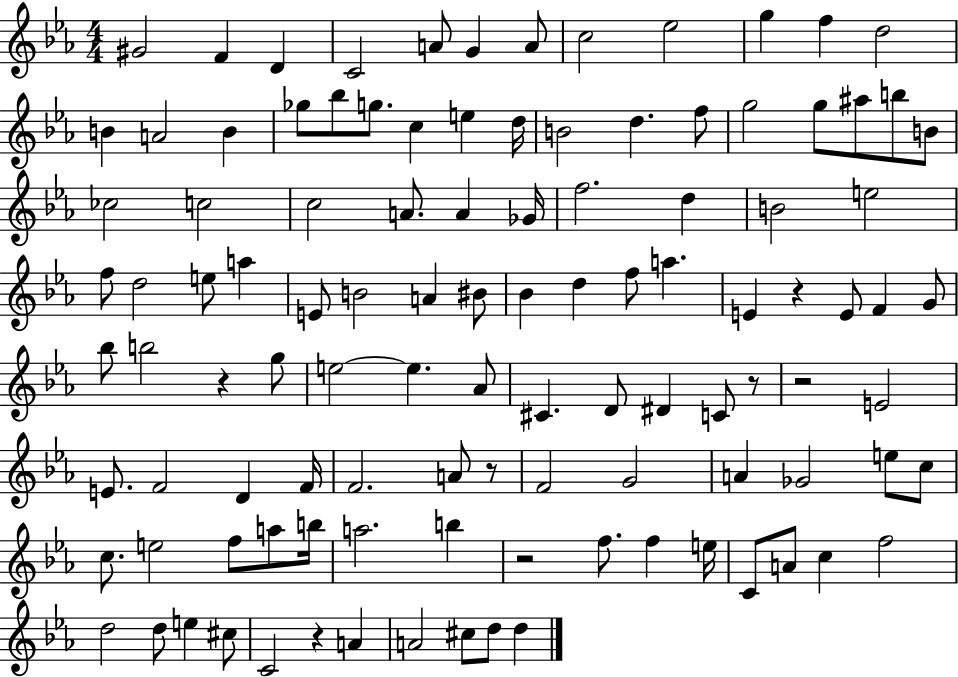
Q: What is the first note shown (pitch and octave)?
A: G#4